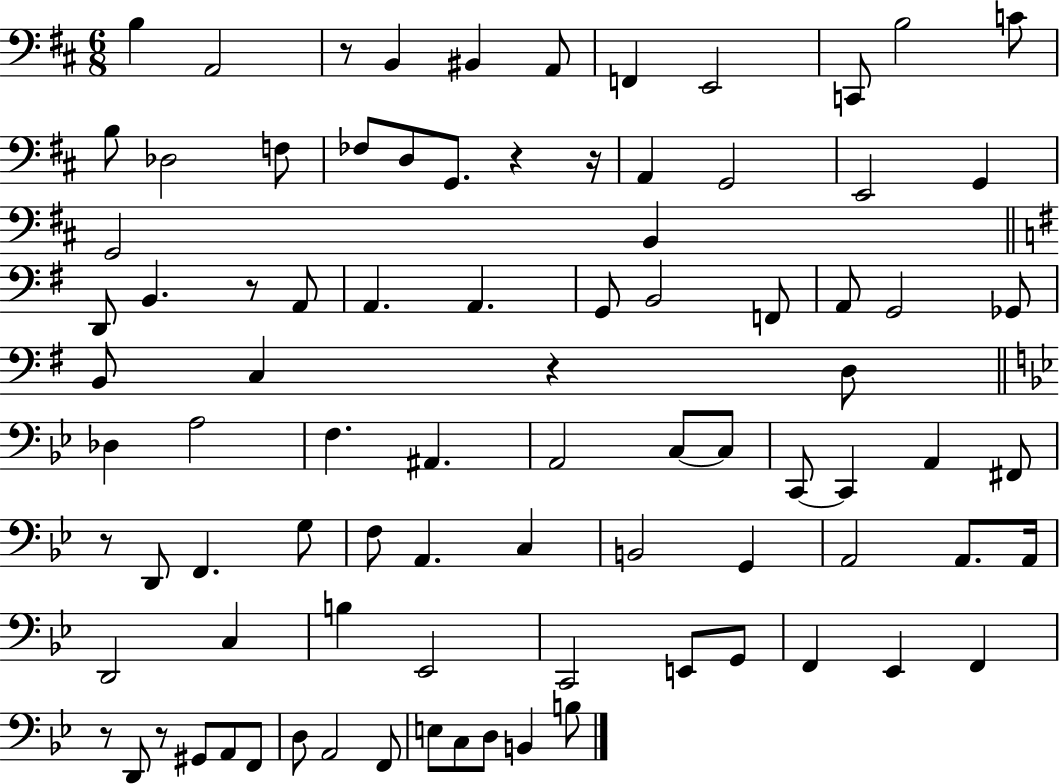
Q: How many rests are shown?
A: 8